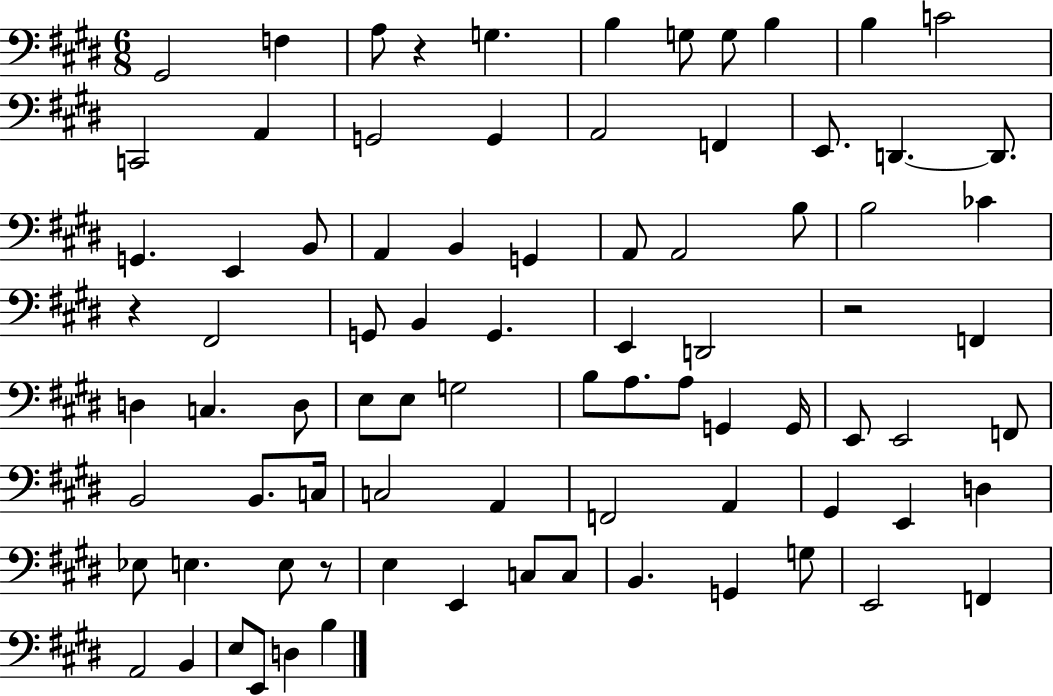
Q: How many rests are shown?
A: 4